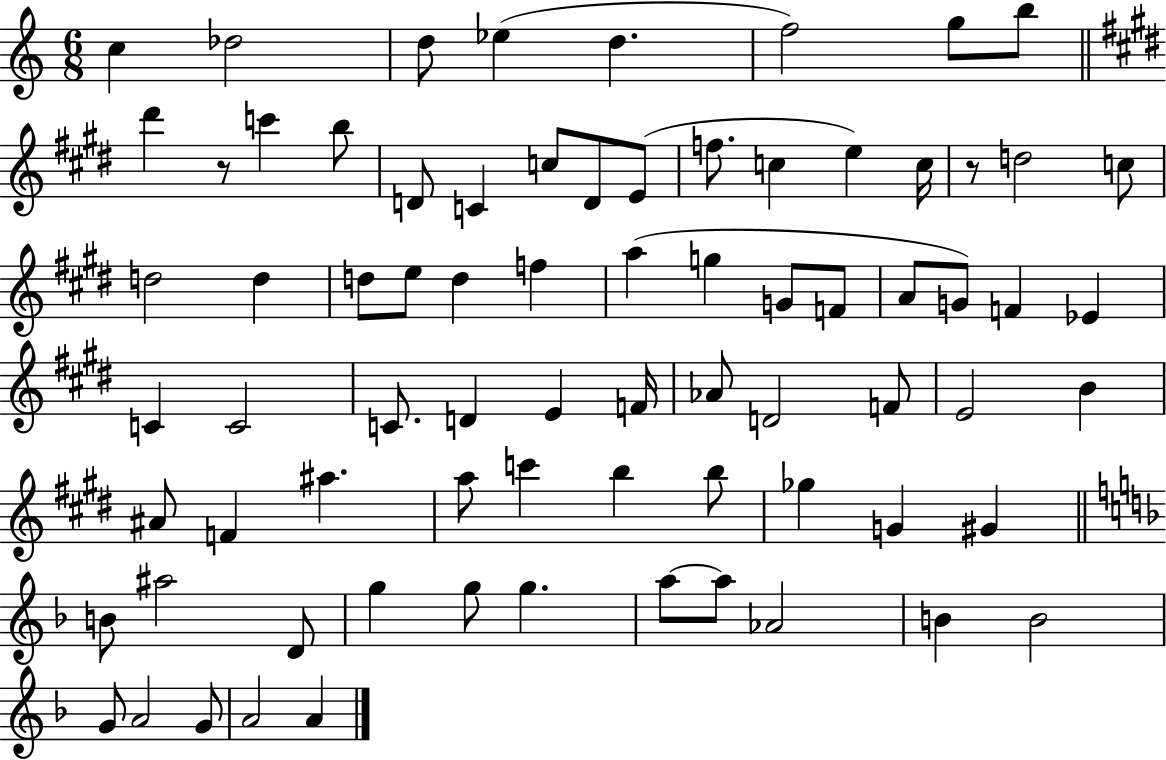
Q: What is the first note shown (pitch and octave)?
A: C5